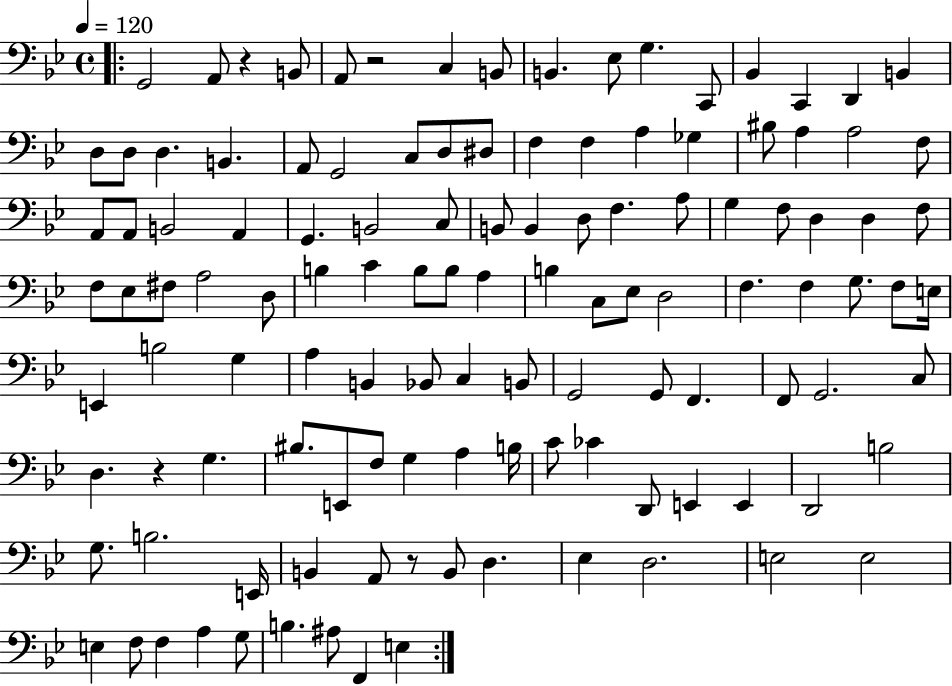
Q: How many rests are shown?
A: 4